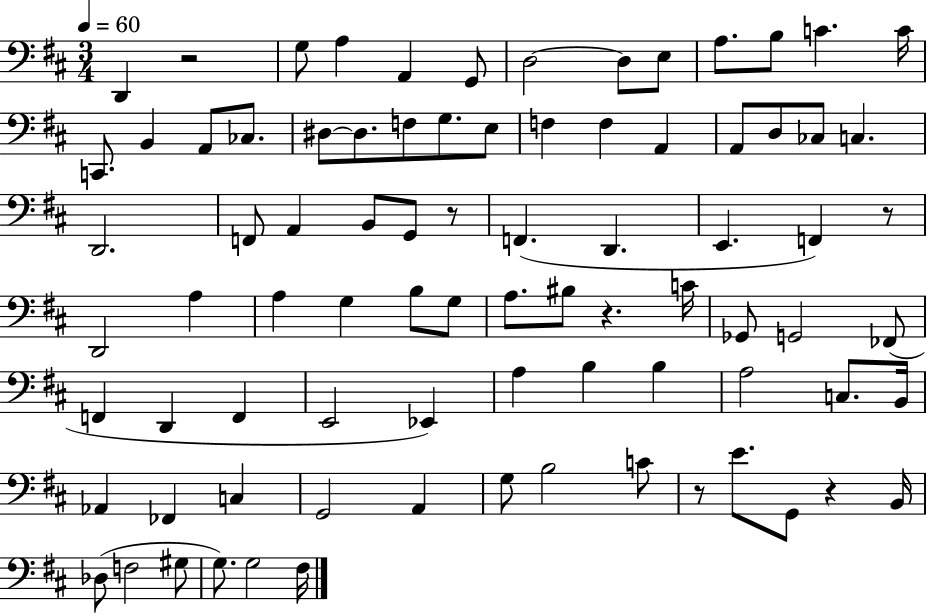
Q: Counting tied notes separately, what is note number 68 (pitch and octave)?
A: C4